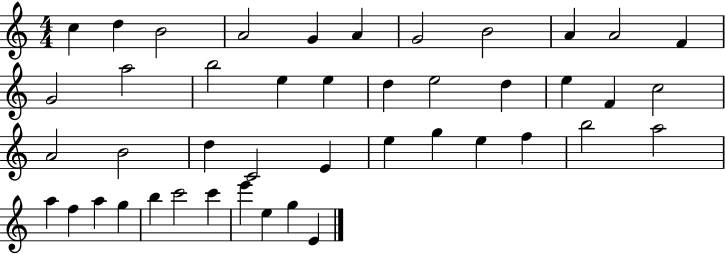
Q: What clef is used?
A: treble